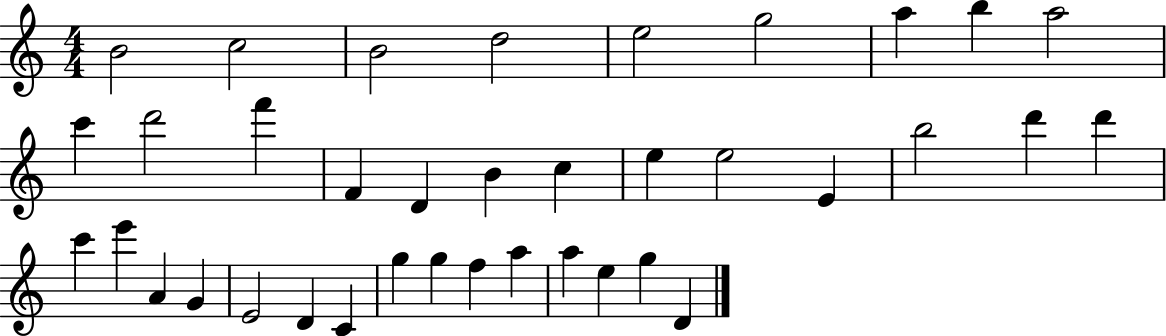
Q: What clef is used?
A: treble